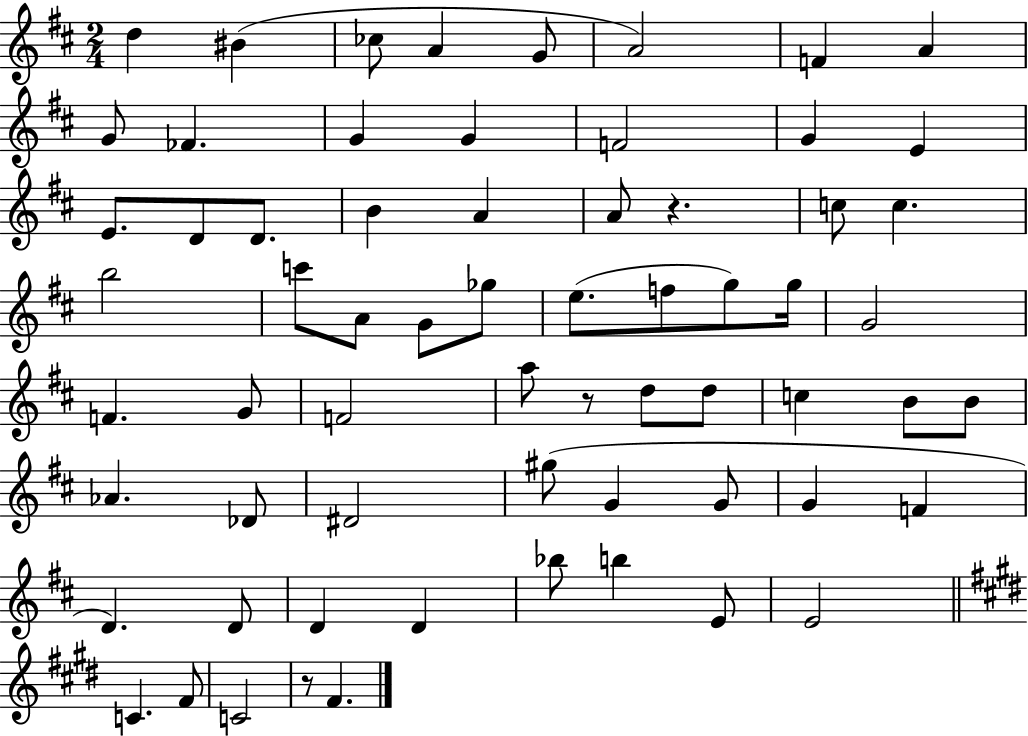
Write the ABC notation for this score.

X:1
T:
M:2/4
L:1/8
K:D
d2 (^B2 | _c A2 G | A4) | =F2 A2 |
G _F3 | G2 G2 | =F4 | G2 E2 |
E3/2 D D3/2 | B2 A2 | A z3 | =c =c3 |
b4 | =c' A G _g | (e3/2 =f g) g/2 | G4 |
=F3 G | =F4 | a z d d | =c2 B B |
_A3 _D | ^D4 | (^g =G2 =G | G2 =F2 |
D3) D | D2 D2 | _b =b2 E | E4 ||
K:E
=C3 F | =C4 | z F3 |]